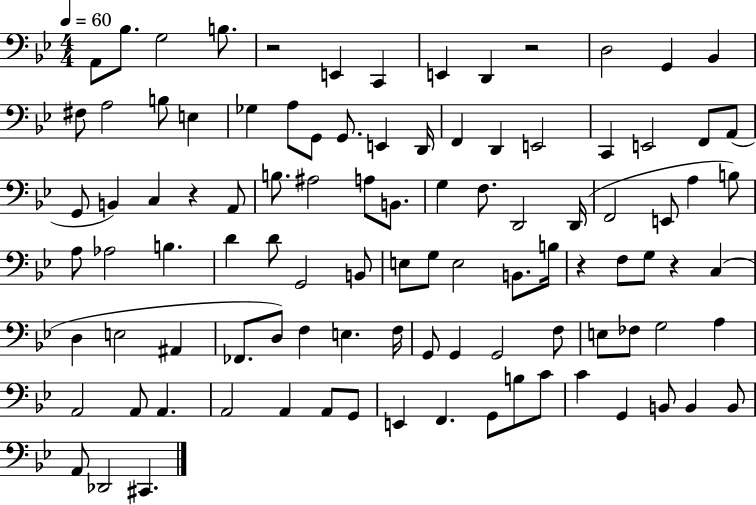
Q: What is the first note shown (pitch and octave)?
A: A2